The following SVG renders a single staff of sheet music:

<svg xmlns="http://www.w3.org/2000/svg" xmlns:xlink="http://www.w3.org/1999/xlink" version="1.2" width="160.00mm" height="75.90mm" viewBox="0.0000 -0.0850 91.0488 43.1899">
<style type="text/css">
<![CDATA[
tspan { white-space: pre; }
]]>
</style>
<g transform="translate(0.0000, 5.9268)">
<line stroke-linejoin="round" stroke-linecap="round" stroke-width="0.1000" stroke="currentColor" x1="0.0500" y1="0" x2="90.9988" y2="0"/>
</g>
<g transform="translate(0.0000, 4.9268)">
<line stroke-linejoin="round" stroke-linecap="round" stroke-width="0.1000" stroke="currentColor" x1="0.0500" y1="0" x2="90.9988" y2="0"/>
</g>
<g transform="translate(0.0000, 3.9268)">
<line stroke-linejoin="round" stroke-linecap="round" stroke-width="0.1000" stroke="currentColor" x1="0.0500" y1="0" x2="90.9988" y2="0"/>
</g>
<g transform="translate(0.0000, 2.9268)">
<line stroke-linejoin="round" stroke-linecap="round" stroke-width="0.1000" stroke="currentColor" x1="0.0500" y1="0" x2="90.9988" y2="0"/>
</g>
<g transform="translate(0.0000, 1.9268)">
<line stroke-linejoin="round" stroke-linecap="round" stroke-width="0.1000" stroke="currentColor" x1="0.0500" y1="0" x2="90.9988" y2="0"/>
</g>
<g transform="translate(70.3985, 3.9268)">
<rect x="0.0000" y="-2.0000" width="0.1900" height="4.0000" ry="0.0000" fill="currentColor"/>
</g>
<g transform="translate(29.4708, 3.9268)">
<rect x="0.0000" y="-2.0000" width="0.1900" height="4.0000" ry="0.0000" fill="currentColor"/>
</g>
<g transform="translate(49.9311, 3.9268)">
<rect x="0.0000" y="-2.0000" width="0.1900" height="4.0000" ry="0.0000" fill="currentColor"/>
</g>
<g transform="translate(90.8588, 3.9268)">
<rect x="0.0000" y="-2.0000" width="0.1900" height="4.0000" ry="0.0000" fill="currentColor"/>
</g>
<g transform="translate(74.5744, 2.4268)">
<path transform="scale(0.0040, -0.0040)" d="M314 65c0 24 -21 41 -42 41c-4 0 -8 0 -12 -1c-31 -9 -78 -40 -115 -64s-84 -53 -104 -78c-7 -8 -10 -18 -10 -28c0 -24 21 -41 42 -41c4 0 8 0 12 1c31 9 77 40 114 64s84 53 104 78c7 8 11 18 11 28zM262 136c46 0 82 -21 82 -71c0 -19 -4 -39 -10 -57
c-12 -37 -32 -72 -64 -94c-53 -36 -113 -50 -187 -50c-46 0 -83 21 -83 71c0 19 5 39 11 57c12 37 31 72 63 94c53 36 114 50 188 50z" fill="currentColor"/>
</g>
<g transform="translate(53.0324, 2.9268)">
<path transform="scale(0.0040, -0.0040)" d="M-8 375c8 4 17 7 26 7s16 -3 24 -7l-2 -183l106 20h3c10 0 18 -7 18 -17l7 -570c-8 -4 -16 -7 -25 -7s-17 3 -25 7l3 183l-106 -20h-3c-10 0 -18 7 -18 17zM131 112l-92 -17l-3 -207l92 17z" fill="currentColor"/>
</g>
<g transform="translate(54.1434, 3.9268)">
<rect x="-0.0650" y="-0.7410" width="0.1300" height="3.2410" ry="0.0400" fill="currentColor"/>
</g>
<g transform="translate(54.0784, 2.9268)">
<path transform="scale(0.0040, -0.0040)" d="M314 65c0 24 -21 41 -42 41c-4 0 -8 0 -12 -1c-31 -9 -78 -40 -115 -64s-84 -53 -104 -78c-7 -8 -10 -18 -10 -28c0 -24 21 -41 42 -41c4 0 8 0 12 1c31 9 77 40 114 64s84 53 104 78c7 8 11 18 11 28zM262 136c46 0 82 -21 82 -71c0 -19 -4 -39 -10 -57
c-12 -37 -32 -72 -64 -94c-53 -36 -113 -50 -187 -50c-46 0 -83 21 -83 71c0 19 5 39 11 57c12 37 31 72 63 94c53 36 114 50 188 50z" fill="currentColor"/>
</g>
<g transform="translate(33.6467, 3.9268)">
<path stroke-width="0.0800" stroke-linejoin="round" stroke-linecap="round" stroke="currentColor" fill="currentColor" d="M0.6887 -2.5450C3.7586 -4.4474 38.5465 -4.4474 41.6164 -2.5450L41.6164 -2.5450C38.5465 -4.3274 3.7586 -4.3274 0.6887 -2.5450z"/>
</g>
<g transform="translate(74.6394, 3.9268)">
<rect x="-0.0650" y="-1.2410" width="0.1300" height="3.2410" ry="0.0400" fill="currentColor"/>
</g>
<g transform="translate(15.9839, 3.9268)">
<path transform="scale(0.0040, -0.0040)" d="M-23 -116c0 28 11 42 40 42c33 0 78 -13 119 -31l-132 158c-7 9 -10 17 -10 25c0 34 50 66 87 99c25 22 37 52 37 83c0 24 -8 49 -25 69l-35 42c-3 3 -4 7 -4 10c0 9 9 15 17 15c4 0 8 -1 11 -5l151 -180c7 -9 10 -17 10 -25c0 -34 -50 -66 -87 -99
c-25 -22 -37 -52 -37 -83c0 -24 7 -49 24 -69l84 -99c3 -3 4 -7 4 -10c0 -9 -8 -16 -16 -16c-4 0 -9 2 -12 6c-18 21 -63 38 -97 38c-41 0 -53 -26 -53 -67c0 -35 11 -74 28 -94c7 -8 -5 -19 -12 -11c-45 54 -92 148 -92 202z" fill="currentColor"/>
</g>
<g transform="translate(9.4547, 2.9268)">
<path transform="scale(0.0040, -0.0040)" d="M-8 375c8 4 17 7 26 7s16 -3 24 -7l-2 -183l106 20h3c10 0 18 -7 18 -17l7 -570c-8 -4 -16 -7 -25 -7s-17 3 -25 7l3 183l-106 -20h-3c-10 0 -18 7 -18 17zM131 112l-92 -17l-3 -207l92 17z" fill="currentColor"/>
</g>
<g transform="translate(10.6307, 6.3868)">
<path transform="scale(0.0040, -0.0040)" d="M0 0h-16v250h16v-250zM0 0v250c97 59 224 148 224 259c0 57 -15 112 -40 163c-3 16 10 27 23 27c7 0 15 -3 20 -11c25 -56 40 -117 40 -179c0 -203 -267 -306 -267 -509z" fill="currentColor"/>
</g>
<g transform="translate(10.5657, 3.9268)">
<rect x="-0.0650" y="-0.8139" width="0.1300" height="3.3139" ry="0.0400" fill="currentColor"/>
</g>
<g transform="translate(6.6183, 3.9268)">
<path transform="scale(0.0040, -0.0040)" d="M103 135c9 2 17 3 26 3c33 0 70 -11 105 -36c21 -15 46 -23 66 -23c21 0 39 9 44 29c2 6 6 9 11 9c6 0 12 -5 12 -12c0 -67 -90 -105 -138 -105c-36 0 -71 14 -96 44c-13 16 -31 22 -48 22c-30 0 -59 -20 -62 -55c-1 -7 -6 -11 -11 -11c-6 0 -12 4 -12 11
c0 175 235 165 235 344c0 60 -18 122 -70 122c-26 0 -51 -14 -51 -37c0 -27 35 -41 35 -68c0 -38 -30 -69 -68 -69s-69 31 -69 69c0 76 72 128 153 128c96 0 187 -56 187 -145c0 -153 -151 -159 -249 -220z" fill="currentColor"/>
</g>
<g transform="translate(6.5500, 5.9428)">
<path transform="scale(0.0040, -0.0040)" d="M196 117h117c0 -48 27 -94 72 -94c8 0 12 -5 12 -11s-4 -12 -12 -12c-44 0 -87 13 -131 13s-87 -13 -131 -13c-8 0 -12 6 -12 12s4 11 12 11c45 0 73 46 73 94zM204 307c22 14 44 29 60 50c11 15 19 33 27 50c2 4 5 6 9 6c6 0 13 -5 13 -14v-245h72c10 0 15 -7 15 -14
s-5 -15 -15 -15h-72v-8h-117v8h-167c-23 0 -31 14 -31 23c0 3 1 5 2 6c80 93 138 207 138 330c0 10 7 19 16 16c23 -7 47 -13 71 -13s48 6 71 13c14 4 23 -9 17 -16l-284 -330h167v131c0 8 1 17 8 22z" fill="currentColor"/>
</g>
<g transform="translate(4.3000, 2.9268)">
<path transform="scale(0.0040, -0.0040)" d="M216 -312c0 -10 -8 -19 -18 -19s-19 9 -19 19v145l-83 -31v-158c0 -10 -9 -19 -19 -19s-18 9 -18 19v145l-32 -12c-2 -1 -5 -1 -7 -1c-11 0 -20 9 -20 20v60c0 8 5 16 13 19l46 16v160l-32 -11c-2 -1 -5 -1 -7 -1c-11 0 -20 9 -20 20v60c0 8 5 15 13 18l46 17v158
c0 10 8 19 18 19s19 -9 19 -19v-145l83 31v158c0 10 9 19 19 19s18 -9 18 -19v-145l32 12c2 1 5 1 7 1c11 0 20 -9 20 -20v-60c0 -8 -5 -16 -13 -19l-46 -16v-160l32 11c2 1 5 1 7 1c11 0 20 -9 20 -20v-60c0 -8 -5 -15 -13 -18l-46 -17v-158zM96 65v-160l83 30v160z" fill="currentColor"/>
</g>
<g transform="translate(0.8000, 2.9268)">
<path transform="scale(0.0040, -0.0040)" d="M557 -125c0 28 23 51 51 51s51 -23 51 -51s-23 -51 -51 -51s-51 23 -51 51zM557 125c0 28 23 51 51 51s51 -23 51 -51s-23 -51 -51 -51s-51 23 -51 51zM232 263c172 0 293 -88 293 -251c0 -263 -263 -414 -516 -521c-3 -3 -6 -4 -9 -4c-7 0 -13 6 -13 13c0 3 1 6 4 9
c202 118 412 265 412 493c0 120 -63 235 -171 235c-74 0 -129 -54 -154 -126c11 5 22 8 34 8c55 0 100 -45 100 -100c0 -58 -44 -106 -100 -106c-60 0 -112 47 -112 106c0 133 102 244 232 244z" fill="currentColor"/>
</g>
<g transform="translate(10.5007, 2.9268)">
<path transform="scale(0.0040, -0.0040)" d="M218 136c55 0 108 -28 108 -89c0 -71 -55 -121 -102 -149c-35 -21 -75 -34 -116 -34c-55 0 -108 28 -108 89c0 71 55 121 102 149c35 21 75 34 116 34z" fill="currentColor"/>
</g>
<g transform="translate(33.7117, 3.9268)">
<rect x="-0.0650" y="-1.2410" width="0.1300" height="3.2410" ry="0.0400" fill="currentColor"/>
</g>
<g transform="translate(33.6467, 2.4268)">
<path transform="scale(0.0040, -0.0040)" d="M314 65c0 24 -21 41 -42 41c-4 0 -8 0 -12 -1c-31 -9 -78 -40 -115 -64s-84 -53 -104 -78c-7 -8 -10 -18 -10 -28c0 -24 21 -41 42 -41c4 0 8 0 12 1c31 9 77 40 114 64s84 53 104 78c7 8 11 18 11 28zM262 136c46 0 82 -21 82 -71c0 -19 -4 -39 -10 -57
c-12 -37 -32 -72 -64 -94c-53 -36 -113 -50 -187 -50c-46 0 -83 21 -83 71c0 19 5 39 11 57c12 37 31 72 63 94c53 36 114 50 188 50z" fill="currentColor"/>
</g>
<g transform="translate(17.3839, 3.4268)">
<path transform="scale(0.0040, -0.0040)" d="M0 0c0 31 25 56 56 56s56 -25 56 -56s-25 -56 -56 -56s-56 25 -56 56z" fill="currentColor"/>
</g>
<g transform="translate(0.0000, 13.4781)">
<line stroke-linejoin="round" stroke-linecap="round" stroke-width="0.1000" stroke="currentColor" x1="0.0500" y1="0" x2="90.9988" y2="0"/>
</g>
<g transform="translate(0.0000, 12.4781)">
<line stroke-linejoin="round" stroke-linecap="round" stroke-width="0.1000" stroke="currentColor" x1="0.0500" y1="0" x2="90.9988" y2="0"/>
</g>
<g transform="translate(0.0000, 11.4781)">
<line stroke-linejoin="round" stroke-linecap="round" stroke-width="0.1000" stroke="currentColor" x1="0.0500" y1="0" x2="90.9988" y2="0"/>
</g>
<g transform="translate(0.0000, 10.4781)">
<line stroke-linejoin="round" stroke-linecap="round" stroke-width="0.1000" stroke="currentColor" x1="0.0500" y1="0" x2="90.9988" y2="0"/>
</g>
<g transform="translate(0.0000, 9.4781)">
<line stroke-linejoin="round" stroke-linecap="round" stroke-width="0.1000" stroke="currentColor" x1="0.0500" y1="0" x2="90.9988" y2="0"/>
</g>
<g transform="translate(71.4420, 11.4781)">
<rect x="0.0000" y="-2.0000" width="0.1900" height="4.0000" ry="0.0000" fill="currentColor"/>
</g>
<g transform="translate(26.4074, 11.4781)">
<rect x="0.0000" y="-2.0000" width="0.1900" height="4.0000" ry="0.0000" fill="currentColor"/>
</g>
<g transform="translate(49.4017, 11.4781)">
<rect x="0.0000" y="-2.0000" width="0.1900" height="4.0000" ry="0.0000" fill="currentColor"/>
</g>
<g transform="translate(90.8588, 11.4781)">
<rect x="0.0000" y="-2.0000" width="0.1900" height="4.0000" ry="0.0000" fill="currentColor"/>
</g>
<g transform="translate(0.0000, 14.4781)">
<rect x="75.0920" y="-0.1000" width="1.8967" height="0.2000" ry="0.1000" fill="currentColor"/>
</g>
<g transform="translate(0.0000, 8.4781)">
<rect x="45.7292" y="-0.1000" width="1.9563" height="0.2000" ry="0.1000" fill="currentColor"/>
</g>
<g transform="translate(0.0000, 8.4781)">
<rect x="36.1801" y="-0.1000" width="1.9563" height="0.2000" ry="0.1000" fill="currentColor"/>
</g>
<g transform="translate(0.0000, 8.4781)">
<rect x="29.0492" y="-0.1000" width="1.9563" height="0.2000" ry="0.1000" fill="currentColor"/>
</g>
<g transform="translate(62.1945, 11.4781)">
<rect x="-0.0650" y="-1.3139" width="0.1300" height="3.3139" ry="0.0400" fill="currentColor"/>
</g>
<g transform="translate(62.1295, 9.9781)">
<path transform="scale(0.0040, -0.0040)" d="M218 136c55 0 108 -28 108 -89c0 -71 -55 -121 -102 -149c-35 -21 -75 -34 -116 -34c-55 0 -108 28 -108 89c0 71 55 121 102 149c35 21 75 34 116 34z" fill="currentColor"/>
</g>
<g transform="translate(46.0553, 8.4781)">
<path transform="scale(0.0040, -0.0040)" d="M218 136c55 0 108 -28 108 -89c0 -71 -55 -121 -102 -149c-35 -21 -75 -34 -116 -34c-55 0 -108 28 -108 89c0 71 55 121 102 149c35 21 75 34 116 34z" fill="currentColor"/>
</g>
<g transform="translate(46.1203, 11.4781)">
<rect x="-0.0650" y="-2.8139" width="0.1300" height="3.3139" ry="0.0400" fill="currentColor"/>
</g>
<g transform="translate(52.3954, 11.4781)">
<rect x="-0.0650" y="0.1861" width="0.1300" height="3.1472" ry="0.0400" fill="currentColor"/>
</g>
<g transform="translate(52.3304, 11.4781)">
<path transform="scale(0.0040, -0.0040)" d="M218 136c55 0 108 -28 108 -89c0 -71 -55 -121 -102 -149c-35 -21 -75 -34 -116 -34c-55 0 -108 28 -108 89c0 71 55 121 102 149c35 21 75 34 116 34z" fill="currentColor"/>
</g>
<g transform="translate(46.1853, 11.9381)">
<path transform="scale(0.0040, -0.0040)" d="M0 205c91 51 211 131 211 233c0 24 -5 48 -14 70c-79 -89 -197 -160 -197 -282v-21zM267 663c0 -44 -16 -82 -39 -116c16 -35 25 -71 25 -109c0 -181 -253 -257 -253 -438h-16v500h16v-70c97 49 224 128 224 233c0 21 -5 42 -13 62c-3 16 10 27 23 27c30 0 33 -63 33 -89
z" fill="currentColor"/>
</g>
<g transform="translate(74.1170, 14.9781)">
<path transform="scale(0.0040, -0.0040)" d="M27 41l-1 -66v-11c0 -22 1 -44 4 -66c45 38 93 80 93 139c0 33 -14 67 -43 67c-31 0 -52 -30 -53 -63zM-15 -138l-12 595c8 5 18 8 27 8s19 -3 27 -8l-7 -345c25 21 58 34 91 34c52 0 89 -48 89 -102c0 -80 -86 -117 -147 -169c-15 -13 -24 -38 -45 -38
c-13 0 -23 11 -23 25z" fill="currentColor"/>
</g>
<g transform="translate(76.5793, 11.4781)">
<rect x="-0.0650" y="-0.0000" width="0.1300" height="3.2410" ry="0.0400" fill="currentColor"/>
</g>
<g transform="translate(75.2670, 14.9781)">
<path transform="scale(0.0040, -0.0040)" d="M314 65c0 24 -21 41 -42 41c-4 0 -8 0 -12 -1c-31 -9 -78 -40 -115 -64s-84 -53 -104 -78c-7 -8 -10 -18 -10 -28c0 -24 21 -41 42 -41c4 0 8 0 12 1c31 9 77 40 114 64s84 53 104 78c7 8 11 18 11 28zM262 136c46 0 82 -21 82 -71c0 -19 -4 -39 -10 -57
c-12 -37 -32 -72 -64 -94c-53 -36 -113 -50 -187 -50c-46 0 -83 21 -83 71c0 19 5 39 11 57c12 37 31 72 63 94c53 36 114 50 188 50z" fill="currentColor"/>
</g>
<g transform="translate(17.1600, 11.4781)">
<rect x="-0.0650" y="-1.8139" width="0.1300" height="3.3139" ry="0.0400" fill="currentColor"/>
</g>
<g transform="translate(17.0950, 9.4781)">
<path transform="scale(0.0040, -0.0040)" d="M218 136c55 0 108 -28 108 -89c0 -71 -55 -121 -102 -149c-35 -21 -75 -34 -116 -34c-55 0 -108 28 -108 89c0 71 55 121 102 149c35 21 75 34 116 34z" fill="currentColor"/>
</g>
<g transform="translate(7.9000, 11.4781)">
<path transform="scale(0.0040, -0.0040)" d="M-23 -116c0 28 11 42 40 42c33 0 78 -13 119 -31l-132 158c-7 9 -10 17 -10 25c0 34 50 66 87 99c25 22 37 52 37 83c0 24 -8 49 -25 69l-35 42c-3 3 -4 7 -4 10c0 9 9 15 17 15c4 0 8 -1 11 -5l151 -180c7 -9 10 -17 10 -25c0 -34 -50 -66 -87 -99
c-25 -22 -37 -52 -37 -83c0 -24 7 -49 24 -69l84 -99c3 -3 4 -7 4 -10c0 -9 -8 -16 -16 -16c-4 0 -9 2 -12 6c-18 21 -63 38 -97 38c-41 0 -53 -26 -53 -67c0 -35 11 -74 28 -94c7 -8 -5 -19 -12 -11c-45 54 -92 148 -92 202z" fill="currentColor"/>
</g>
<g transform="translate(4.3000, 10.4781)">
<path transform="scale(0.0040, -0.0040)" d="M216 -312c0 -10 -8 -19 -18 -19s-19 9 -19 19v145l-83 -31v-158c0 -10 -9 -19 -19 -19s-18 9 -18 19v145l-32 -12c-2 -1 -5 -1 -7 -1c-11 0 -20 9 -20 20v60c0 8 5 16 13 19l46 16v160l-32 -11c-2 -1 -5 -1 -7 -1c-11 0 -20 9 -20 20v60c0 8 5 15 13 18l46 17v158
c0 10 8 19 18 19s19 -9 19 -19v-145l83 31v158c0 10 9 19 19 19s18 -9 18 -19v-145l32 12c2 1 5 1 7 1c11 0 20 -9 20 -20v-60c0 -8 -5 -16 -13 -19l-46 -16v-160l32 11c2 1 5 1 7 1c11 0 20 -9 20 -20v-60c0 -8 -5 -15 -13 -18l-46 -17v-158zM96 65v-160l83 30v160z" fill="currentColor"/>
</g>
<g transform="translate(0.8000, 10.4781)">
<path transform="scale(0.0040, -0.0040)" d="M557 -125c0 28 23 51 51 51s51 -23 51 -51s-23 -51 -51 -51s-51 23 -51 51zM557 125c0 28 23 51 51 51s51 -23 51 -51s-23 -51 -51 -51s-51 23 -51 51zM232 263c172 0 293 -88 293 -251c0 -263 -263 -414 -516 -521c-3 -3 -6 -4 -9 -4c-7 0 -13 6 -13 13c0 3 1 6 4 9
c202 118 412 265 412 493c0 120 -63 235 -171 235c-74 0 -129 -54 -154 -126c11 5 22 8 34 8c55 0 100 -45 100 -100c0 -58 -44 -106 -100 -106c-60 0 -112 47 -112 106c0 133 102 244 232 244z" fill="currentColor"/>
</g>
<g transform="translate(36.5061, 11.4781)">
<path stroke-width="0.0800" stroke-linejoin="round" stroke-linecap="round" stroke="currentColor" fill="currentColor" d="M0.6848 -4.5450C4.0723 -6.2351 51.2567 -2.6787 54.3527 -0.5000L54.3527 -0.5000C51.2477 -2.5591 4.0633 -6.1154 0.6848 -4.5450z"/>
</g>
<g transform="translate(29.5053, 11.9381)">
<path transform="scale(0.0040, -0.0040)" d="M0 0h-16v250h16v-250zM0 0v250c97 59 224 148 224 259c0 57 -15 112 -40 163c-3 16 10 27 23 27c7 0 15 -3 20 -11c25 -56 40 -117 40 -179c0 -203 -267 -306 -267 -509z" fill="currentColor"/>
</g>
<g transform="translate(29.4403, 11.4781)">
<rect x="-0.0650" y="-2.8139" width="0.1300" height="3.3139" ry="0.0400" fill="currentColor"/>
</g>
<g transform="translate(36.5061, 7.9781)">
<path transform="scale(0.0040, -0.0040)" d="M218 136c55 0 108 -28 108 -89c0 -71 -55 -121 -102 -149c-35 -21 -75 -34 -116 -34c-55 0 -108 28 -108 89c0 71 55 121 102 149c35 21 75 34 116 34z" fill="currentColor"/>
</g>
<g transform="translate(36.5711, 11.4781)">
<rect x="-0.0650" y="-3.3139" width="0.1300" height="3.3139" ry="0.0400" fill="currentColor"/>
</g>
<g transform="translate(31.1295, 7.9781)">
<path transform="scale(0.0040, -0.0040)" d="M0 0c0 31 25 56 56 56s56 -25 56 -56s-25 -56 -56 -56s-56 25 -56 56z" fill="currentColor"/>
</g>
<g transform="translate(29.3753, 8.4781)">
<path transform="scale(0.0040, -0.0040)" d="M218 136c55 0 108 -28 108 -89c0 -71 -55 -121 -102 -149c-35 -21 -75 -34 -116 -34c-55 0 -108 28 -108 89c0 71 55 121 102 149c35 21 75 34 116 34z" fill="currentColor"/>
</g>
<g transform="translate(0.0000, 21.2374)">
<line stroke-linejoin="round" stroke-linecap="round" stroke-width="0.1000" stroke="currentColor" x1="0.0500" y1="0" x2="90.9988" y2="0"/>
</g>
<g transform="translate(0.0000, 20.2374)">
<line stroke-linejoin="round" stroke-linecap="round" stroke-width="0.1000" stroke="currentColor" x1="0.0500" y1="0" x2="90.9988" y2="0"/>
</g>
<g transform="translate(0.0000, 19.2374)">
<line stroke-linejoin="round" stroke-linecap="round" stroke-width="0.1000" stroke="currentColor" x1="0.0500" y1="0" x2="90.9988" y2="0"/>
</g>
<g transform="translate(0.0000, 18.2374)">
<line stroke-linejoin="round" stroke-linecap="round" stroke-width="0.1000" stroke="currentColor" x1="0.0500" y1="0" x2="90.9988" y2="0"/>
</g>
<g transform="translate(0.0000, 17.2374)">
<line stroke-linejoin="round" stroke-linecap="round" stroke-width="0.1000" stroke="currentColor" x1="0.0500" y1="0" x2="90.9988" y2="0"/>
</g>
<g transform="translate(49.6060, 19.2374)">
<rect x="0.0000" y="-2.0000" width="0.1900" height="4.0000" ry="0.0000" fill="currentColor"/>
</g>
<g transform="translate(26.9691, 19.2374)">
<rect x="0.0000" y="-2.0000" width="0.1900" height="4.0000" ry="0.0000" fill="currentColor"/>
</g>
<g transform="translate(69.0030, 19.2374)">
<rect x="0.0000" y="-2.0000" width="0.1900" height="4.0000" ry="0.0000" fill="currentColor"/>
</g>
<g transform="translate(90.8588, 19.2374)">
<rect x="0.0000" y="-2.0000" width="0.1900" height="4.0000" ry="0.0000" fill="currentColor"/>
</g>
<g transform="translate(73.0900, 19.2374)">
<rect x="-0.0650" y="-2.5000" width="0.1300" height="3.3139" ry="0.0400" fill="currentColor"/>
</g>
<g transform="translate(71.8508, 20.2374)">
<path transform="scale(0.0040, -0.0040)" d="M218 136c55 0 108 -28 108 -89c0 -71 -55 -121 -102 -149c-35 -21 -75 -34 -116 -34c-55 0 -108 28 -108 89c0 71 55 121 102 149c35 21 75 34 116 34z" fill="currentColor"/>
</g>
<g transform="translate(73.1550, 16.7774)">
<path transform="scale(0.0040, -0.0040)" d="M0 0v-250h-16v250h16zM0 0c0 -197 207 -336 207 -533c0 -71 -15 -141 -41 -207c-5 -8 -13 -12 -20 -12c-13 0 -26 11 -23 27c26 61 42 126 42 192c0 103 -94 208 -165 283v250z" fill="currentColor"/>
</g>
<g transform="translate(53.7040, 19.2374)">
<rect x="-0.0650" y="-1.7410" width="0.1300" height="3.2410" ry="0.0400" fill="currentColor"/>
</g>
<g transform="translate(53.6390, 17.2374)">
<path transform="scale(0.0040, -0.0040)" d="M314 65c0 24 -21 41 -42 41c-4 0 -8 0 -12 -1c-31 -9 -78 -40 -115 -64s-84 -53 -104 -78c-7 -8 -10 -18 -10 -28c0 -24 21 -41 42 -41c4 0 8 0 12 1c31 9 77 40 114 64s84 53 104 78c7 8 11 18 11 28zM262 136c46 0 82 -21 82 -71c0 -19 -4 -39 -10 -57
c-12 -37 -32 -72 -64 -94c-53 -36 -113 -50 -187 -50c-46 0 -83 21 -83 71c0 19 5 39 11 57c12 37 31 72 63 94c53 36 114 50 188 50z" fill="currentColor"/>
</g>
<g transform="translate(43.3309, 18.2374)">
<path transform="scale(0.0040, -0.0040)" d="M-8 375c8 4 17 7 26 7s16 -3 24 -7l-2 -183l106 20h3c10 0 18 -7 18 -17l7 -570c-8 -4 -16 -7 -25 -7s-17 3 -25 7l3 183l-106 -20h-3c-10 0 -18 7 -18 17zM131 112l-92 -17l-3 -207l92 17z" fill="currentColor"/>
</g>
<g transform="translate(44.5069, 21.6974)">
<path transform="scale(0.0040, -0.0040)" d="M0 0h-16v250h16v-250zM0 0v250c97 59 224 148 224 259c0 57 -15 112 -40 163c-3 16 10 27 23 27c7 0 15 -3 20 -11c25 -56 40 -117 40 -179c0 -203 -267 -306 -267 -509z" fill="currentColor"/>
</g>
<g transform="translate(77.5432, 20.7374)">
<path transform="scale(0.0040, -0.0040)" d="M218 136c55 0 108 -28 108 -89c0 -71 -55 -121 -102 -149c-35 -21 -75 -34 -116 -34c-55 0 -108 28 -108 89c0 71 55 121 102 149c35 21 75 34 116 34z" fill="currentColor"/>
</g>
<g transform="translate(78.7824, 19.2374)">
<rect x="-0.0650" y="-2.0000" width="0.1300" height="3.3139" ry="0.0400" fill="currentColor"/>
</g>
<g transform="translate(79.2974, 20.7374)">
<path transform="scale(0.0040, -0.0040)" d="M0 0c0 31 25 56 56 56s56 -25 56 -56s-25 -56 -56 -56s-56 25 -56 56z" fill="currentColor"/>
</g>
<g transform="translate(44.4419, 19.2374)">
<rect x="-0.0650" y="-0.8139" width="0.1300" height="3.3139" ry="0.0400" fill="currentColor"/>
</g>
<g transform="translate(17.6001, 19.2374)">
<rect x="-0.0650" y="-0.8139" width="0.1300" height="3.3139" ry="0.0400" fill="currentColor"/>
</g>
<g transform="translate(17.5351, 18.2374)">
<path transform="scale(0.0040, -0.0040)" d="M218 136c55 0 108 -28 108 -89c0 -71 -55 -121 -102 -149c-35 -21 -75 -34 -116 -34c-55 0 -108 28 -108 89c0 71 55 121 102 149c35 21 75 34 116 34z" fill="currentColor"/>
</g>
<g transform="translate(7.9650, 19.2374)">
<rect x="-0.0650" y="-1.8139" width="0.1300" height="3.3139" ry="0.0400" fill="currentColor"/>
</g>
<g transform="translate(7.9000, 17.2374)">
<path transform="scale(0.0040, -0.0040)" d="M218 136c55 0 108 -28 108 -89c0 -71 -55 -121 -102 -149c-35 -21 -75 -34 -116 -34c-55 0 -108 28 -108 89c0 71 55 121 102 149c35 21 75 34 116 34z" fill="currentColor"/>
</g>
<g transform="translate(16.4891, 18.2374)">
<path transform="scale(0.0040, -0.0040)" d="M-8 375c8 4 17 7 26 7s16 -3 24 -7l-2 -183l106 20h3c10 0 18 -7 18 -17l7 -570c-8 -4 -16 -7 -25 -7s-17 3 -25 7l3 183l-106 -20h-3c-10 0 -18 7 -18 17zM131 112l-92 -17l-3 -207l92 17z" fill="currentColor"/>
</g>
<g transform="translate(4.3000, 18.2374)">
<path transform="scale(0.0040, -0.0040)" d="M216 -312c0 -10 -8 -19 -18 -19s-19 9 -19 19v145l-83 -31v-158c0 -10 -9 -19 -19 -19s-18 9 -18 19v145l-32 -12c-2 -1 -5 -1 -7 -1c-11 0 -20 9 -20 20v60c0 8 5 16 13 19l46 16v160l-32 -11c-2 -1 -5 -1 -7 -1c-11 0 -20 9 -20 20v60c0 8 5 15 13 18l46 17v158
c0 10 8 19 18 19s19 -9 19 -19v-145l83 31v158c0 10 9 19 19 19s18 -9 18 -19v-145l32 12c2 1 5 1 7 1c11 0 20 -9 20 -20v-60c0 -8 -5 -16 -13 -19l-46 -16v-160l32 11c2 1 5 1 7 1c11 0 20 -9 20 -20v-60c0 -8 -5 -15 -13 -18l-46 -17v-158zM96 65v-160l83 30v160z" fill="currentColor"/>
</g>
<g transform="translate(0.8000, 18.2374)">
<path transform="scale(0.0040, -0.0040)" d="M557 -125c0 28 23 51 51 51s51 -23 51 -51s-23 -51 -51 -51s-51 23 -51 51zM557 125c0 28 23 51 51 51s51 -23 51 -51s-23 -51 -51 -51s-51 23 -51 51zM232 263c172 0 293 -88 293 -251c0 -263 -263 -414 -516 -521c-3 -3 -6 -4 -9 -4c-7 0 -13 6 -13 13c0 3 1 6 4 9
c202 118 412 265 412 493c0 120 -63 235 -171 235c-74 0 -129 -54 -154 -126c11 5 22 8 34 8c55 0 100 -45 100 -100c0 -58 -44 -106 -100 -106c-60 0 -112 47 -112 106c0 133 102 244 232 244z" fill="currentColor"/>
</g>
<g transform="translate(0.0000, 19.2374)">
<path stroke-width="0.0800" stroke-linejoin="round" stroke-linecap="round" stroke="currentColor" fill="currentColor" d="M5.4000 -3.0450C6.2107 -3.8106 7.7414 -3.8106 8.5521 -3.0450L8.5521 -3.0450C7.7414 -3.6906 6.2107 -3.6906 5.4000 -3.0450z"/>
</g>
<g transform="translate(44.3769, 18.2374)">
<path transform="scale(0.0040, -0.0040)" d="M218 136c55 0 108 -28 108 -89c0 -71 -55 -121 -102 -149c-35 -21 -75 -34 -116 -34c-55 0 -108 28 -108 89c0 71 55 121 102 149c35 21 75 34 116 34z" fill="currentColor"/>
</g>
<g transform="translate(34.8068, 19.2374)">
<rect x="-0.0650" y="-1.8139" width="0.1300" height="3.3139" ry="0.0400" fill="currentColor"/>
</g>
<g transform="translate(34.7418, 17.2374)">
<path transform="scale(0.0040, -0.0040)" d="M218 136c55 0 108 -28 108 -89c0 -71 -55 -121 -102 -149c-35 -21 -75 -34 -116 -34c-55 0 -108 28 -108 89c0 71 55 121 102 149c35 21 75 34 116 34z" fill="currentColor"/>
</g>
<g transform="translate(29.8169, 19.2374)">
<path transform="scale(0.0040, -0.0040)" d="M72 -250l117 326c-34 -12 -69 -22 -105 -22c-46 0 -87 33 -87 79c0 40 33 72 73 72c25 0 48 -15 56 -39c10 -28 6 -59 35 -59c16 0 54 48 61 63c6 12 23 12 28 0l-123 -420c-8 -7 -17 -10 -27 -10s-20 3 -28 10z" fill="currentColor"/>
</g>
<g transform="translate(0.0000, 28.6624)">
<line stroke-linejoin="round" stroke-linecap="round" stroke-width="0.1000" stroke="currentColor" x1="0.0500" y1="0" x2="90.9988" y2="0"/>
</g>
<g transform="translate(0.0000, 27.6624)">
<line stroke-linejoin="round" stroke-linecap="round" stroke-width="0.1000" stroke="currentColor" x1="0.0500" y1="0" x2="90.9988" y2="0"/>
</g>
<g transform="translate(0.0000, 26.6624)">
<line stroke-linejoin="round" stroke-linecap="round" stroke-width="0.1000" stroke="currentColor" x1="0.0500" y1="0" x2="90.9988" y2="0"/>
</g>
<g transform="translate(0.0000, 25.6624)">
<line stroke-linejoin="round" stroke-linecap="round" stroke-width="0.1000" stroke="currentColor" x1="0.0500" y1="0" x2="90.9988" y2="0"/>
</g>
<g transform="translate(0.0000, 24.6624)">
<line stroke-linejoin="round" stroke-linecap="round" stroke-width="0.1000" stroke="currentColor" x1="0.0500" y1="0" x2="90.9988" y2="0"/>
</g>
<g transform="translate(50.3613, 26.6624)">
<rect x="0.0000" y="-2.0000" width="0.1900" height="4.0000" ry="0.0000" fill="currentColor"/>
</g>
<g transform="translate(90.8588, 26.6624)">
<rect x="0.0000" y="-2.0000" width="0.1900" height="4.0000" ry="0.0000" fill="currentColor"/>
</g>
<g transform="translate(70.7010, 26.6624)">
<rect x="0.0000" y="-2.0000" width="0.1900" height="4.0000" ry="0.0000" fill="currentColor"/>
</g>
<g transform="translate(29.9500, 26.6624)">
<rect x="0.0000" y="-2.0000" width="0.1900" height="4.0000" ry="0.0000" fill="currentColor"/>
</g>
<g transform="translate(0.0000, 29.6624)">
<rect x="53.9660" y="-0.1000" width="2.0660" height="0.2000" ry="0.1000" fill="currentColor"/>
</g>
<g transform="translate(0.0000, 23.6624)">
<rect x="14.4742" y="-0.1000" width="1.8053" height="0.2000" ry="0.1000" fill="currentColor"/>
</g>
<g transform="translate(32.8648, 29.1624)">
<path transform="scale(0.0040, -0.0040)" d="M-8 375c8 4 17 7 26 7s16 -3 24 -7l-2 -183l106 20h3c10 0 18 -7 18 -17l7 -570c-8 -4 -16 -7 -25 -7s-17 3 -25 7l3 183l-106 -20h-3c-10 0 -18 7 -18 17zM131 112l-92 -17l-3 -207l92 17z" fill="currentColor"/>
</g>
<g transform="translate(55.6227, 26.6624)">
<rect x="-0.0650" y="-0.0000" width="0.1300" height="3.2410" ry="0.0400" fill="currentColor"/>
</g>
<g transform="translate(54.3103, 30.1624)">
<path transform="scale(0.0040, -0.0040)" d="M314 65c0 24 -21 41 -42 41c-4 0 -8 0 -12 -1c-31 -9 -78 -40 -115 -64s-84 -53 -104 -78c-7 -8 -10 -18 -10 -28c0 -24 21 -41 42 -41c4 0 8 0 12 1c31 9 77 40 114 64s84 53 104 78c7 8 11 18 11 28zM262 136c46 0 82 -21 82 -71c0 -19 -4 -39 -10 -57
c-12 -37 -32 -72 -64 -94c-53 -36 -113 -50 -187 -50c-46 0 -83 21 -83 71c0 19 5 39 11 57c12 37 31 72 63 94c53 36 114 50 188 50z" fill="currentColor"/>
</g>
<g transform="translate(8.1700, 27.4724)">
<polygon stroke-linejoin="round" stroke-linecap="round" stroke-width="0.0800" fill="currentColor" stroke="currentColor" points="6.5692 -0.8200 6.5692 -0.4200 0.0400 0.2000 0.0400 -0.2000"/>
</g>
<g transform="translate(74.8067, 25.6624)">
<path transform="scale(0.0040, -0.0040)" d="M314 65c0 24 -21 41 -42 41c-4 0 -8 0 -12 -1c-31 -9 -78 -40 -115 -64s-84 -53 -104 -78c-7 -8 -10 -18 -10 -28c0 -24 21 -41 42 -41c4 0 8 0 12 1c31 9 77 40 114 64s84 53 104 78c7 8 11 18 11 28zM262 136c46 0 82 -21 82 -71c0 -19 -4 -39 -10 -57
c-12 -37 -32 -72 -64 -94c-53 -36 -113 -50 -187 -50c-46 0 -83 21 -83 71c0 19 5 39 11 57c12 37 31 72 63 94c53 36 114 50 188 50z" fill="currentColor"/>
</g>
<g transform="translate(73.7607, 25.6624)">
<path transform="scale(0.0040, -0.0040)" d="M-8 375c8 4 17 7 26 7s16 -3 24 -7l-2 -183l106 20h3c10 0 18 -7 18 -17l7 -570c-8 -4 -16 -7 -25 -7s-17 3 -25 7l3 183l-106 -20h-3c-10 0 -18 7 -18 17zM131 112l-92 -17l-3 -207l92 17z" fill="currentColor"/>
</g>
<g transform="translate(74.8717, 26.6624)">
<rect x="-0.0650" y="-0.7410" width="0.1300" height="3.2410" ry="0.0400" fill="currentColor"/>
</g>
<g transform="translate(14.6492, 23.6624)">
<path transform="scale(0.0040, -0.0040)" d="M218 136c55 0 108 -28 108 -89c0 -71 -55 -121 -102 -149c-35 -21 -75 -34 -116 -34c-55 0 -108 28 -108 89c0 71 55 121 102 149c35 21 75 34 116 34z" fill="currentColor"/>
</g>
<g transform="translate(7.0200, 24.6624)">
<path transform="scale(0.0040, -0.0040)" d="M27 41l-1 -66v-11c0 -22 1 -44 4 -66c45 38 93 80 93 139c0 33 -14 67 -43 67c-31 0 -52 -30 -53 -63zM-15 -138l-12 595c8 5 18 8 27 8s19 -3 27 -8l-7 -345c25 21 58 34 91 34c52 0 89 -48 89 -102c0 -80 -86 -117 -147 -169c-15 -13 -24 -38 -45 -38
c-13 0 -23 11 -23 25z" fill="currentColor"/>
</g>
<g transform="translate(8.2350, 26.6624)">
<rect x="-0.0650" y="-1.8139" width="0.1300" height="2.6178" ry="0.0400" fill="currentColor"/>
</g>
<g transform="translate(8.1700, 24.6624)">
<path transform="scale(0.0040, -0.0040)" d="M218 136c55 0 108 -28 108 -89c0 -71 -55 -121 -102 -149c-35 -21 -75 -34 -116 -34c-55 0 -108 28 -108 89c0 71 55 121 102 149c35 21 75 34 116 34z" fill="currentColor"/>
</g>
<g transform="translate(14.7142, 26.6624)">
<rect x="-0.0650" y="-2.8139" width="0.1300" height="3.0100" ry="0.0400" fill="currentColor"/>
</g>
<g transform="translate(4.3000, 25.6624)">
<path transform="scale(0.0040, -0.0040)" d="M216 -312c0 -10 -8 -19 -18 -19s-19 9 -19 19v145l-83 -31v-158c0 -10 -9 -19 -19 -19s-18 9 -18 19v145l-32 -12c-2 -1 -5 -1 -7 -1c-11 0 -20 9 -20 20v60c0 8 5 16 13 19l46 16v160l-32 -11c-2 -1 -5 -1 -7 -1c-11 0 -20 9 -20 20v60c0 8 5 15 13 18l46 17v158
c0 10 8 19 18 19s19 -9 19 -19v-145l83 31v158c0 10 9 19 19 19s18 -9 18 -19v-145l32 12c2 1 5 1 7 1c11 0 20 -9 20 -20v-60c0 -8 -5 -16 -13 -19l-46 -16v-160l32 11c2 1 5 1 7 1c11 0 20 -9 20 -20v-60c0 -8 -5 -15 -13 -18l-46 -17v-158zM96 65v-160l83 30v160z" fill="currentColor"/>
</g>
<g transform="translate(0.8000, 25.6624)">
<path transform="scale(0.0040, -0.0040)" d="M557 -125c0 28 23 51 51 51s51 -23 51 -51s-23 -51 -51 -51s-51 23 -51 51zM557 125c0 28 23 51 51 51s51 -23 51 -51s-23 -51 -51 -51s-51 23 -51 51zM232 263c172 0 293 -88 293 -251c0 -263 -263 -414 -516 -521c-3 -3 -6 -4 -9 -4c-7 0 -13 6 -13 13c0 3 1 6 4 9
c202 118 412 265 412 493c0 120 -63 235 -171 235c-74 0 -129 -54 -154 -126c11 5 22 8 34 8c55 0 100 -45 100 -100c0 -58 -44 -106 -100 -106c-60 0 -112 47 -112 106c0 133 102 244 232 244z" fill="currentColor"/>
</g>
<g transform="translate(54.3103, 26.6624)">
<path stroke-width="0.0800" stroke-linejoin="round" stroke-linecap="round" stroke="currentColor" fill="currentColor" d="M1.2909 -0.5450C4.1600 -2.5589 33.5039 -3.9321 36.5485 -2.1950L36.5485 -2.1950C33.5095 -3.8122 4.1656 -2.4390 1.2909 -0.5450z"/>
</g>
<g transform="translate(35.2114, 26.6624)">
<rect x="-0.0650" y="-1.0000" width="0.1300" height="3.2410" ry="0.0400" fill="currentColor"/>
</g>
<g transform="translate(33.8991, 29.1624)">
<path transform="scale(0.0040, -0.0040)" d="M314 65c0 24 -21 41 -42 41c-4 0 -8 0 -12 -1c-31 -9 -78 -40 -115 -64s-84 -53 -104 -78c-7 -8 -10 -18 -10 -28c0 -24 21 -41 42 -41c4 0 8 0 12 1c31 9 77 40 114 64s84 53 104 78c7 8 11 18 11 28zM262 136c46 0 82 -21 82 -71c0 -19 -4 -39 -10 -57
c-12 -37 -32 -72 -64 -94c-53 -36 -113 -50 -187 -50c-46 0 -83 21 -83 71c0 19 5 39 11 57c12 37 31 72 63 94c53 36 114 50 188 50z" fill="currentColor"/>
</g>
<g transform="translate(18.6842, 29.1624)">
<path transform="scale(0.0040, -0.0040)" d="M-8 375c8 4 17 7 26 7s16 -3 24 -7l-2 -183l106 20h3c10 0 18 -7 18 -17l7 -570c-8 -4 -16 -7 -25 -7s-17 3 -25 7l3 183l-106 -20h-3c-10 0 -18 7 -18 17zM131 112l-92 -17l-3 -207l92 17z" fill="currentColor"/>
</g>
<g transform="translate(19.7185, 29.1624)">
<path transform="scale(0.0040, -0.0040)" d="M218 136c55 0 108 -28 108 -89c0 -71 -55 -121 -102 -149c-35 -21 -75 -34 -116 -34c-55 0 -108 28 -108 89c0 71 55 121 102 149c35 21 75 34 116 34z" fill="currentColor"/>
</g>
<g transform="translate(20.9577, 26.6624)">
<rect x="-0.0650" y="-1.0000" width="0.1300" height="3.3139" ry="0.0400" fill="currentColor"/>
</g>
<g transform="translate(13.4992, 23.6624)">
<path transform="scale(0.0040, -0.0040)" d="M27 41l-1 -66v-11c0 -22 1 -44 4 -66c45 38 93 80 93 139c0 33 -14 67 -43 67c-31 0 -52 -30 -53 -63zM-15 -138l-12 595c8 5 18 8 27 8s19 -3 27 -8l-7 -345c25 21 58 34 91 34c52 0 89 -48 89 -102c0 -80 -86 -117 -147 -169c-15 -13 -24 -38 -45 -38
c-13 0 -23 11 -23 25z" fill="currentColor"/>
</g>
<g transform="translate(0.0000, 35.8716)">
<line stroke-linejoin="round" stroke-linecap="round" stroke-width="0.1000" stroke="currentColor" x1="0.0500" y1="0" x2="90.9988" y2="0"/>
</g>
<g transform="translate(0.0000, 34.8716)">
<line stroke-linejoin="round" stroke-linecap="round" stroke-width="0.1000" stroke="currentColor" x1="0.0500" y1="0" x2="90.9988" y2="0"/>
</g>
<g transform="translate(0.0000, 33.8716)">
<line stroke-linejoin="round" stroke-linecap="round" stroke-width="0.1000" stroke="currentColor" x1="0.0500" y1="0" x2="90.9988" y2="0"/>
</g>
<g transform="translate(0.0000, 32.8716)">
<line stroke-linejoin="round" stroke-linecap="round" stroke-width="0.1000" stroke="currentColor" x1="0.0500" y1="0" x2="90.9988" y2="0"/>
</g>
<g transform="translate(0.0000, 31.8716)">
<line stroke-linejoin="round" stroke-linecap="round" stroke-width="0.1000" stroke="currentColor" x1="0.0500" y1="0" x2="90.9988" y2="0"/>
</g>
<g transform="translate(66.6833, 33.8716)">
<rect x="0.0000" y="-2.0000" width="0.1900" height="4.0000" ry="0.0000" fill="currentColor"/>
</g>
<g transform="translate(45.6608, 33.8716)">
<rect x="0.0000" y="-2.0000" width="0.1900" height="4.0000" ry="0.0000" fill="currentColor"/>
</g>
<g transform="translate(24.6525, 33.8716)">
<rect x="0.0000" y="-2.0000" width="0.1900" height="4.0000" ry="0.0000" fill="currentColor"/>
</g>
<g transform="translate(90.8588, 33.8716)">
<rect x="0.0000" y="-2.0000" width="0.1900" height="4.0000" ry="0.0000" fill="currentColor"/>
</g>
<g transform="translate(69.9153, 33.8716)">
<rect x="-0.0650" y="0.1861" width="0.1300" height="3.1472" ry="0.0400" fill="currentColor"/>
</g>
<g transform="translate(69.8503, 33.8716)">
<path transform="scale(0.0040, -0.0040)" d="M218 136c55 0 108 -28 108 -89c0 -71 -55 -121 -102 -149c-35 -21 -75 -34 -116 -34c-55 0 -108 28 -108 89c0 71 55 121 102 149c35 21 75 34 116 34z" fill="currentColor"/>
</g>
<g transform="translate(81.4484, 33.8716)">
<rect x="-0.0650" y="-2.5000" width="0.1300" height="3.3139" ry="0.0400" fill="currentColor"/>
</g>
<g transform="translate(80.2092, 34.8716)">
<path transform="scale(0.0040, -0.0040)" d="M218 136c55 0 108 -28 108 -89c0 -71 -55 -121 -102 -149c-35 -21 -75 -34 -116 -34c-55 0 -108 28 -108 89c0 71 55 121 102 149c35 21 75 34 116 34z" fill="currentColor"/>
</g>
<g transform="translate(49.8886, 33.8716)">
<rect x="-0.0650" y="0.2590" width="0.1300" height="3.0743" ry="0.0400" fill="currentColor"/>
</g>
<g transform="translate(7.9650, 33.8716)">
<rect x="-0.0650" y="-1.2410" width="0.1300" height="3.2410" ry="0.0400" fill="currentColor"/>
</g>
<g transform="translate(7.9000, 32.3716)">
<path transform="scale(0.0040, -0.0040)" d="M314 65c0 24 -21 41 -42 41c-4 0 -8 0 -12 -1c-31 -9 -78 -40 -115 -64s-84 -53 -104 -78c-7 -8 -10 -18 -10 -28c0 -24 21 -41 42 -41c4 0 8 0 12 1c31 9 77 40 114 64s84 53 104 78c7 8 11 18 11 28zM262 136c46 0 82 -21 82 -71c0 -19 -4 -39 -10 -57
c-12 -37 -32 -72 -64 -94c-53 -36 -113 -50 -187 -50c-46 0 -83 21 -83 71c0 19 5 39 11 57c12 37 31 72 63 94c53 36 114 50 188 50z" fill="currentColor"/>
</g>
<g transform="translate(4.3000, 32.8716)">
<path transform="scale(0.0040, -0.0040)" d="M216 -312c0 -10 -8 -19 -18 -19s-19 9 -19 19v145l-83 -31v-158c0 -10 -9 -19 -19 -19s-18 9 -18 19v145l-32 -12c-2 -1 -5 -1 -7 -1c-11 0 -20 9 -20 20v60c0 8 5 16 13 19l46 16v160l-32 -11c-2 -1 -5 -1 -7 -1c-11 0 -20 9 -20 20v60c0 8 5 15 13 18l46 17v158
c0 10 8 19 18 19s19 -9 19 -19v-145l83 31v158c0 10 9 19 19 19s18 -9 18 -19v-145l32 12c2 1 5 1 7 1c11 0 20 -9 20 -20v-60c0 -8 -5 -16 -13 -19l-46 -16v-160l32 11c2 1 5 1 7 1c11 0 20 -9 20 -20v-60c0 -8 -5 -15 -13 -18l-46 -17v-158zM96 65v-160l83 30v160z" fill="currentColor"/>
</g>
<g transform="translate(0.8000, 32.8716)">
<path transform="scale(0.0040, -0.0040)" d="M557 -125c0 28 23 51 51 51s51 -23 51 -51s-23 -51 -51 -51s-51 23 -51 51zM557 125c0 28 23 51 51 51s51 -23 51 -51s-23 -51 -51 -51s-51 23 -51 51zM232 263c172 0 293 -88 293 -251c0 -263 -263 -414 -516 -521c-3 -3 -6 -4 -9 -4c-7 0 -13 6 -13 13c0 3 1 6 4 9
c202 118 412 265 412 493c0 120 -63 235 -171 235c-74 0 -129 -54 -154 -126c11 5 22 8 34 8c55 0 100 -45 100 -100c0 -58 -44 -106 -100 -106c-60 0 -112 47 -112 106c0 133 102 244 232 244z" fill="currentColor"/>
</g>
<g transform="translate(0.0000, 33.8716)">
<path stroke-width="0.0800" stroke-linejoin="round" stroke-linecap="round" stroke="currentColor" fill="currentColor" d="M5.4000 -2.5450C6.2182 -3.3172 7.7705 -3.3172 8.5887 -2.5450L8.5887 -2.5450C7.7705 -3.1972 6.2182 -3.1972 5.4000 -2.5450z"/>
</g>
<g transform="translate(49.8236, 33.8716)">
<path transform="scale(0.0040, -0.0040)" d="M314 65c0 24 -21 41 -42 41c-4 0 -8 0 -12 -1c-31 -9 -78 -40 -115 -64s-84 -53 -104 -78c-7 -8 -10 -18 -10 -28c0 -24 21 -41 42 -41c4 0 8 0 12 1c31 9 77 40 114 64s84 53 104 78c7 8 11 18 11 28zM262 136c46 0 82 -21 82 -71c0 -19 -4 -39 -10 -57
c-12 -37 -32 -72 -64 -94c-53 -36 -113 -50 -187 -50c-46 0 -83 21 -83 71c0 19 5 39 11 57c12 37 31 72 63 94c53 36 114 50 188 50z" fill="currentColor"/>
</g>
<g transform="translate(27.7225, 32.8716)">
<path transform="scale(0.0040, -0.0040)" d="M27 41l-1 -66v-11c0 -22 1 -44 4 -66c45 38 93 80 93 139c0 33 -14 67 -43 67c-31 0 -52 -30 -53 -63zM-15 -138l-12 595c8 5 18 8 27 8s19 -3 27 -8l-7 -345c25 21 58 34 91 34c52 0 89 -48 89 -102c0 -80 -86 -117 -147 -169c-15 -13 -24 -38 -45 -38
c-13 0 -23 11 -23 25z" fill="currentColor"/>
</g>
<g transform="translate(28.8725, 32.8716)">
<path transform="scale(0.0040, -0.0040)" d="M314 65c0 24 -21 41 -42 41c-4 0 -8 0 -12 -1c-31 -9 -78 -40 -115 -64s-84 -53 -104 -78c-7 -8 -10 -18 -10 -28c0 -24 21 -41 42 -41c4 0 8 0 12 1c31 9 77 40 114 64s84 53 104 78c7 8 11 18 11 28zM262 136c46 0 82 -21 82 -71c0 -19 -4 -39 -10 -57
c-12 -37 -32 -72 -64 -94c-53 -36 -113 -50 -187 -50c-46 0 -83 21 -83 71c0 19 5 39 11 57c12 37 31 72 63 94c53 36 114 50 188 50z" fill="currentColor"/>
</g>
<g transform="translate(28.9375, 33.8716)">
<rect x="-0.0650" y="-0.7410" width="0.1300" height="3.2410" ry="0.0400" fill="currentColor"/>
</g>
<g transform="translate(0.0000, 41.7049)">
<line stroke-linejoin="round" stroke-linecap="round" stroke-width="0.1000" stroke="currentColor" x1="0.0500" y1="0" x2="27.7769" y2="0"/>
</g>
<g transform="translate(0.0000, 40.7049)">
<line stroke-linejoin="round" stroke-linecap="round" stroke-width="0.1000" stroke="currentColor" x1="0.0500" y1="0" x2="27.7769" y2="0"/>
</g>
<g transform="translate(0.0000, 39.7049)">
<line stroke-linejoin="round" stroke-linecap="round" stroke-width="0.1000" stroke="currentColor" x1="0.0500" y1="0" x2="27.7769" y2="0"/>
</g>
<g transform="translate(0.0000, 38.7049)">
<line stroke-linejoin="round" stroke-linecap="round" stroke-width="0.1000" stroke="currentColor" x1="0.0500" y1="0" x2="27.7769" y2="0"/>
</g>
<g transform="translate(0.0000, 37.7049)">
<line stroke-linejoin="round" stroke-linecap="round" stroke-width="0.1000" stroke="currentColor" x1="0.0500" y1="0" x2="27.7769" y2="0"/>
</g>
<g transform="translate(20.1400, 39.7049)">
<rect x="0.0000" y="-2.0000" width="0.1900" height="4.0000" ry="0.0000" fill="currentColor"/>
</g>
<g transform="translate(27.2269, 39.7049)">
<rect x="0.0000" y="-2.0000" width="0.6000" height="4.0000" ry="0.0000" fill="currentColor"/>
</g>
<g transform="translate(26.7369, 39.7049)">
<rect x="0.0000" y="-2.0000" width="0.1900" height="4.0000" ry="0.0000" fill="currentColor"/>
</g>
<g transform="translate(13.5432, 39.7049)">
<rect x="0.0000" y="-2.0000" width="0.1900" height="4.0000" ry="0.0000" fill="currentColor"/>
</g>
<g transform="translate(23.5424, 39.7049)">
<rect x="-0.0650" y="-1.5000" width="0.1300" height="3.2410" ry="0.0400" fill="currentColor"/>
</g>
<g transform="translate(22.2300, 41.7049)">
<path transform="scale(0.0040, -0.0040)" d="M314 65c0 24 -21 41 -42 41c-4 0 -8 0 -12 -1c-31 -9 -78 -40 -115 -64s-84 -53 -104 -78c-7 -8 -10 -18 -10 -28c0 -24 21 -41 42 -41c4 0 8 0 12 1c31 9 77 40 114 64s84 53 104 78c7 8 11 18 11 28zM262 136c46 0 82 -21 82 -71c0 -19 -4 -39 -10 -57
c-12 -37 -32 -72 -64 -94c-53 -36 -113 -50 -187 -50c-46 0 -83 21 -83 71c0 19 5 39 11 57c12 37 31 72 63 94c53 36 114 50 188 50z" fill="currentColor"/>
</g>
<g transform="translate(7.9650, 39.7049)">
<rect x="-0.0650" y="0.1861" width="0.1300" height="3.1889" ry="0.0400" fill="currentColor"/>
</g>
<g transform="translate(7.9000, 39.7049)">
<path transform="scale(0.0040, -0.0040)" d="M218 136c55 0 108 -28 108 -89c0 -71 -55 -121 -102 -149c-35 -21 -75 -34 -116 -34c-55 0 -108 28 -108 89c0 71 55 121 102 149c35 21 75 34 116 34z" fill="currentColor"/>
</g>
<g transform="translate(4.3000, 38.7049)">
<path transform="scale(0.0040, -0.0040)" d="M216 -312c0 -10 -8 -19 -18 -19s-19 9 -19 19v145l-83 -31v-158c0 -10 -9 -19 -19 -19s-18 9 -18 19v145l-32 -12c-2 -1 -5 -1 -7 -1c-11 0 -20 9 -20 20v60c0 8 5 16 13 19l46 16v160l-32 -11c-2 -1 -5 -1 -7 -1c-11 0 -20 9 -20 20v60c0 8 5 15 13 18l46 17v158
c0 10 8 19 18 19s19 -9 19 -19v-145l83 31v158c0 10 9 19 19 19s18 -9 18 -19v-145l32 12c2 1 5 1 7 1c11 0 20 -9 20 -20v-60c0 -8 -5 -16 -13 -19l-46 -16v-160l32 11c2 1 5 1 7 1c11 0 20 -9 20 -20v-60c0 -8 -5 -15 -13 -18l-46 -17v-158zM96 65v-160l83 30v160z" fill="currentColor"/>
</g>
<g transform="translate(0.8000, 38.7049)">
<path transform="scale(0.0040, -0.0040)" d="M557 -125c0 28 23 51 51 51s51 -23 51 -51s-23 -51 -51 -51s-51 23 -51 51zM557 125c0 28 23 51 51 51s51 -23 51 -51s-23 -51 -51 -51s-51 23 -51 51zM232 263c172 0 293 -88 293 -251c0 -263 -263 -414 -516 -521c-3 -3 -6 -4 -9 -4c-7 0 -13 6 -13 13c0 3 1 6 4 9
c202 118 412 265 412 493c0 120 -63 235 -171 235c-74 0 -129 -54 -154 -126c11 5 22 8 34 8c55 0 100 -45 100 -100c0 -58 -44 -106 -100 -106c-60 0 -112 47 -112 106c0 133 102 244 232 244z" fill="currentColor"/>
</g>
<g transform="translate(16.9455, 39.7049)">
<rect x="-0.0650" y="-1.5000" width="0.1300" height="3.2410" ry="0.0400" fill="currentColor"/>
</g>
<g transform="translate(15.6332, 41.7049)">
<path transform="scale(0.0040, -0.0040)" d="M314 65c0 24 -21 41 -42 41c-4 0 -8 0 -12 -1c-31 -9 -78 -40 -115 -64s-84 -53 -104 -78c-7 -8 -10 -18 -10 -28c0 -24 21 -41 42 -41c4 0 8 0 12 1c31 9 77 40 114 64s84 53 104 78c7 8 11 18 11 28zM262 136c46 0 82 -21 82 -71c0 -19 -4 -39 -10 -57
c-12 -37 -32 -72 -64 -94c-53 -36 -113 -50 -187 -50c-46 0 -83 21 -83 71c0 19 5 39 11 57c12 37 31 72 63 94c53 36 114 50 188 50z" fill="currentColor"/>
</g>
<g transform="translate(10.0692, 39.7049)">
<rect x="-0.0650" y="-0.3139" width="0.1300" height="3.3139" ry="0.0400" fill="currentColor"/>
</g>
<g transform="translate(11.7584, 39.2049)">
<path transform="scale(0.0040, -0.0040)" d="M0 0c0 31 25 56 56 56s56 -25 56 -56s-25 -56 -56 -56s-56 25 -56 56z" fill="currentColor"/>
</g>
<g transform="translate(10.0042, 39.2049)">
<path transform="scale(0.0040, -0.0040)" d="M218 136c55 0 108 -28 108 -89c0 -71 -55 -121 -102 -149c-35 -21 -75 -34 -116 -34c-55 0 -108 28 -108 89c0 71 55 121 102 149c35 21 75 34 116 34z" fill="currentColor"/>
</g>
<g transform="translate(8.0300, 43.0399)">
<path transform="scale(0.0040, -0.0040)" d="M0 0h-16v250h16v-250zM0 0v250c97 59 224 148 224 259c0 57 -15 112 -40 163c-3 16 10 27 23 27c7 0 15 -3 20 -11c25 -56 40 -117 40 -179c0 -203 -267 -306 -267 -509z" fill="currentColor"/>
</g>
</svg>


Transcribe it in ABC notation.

X:1
T:
M:2/4
L:1/8
K:G clef=bass
=F, z3 | (G,4 | =F,4 | G,4) |
z2 A,2 | C3/2 (D2 C/2 | D,2 G,2 | _D,,4 |
A,2) =F,2 | z A,2 =F, | A,4 | B,, A,,3 |
_A, _C =F,,2 | =F,,4 | (D,,4 | =F,4 |
G,4) | _F,4 | D,4 | D,2 B,,2 |
D, E,3 | G,,4 | G,,4 |]